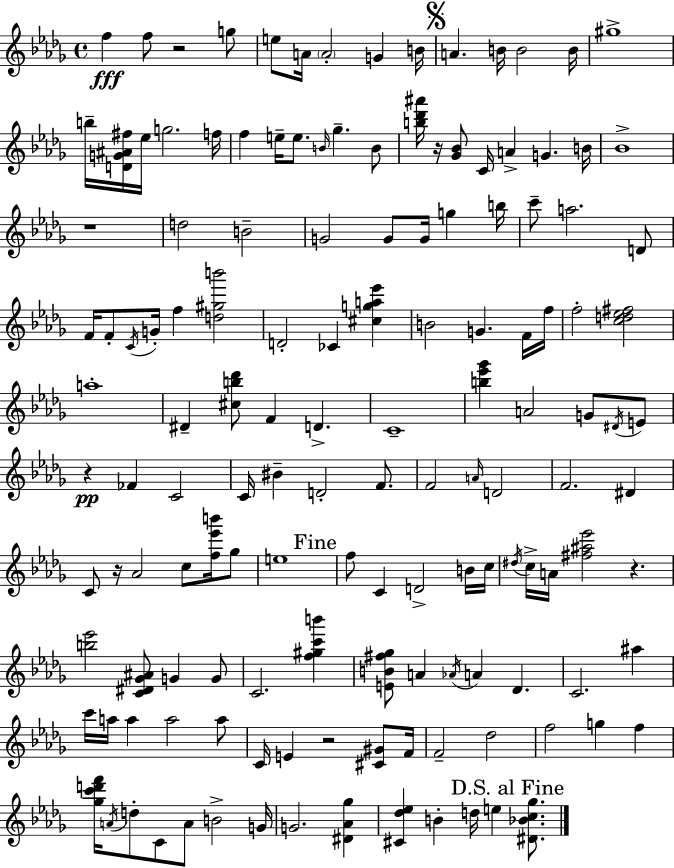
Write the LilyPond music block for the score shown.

{
  \clef treble
  \time 4/4
  \defaultTimeSignature
  \key bes \minor
  f''4\fff f''8 r2 g''8 | e''8 a'16 \parenthesize a'2-. g'4 b'16 | \mark \markup { \musicglyph "scripts.segno" } a'4. b'16 b'2 b'16 | gis''1-> | \break b''16-- <d' g' ais' fis''>16 ees''16 g''2. f''16 | f''4 e''16-- e''8. \grace { b'16 } ges''4.-- b'8 | <b'' des''' ais'''>16 r16 <ges' bes'>8 c'16 a'4-> g'4. b'16 | bes'1-> | \break r1 | d''2 b'2-- | g'2 g'8 g'16 g''4 b''16 | c'''8-- a''2. d'8 | \break f'16 f'8-. \acciaccatura { c'16 } g'16-. f''4 <d'' gis'' b'''>2 | d'2-. ces'4 <cis'' g'' a'' ees'''>4 | b'2 g'4. f'16 f''16 | f''2-. <c'' d'' ees'' fis''>2 | \break a''1-. | dis'4-- <cis'' b'' des'''>8 f'4 d'4.-> | c'1-- | <b'' ees''' ges'''>4 a'2 g'8 \acciaccatura { dis'16 } e'8 | \break r4\pp fes'4 c'2 | c'16 bis'4-- d'2-. f'8. | f'2 \grace { a'16 } d'2 | f'2. dis'4 | \break c'8 r16 aes'2 c''8 <f'' ees''' b'''>16 ges''8 | e''1 | \once \override Score.RehearsalMark.break-visibility = #begin-of-line-invisible \once \override Score.RehearsalMark.self-alignment-X = #RIGHT \mark "Fine" f''8 c'4 d'2-> b'16 c''16 | \acciaccatura { dis''16 } c''16-> a'16 <fis'' ais'' ees'''>2 r4. | \break <b'' ees'''>2 <c' dis' ges' ais'>8 g'4 g'8 | c'2. <f'' gis'' c''' b'''>4 | <e' b' fis'' ges''>8 a'4 \acciaccatura { aes'16 } a'4 des'4. | c'2. ais''4 | \break c'''16 a''16 a''4 a''2 a''8 | c'16 e'4 r2 <cis' gis'>8 f'16 | f'2-- des''2 | f''2 g''4 f''4 | \break <ges'' c''' d''' f'''>16 \acciaccatura { a'16 } d''8-. c'8 a'8 b'2-> g'16 | g'2. <dis' aes' ges''>4 | <cis' des'' ees''>4 b'4-. d''16 e''4 <dis' bes' c'' ges''>8. | \once \override Score.RehearsalMark.break-visibility = #begin-of-line-invisible \once \override Score.RehearsalMark.self-alignment-X = #RIGHT \mark "D.S. al Fine" \bar "|."
}